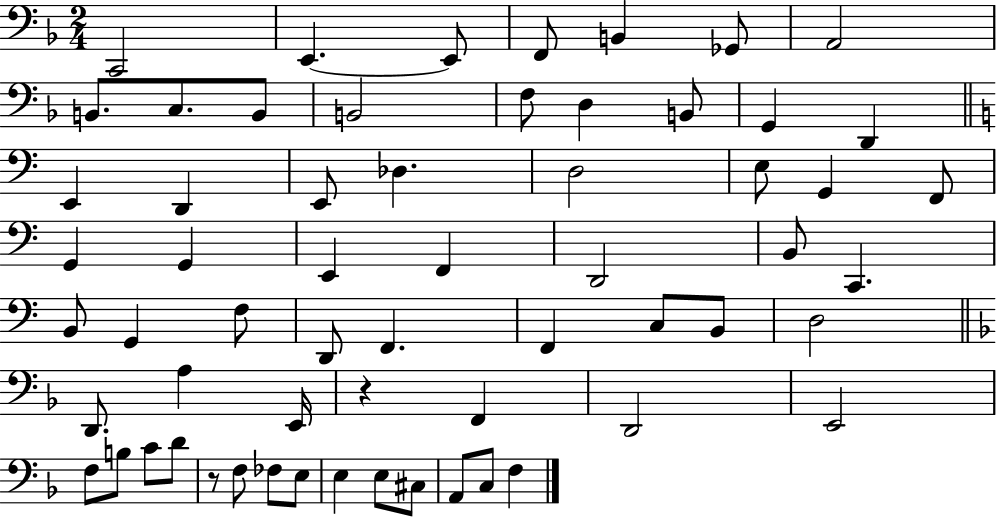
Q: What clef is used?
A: bass